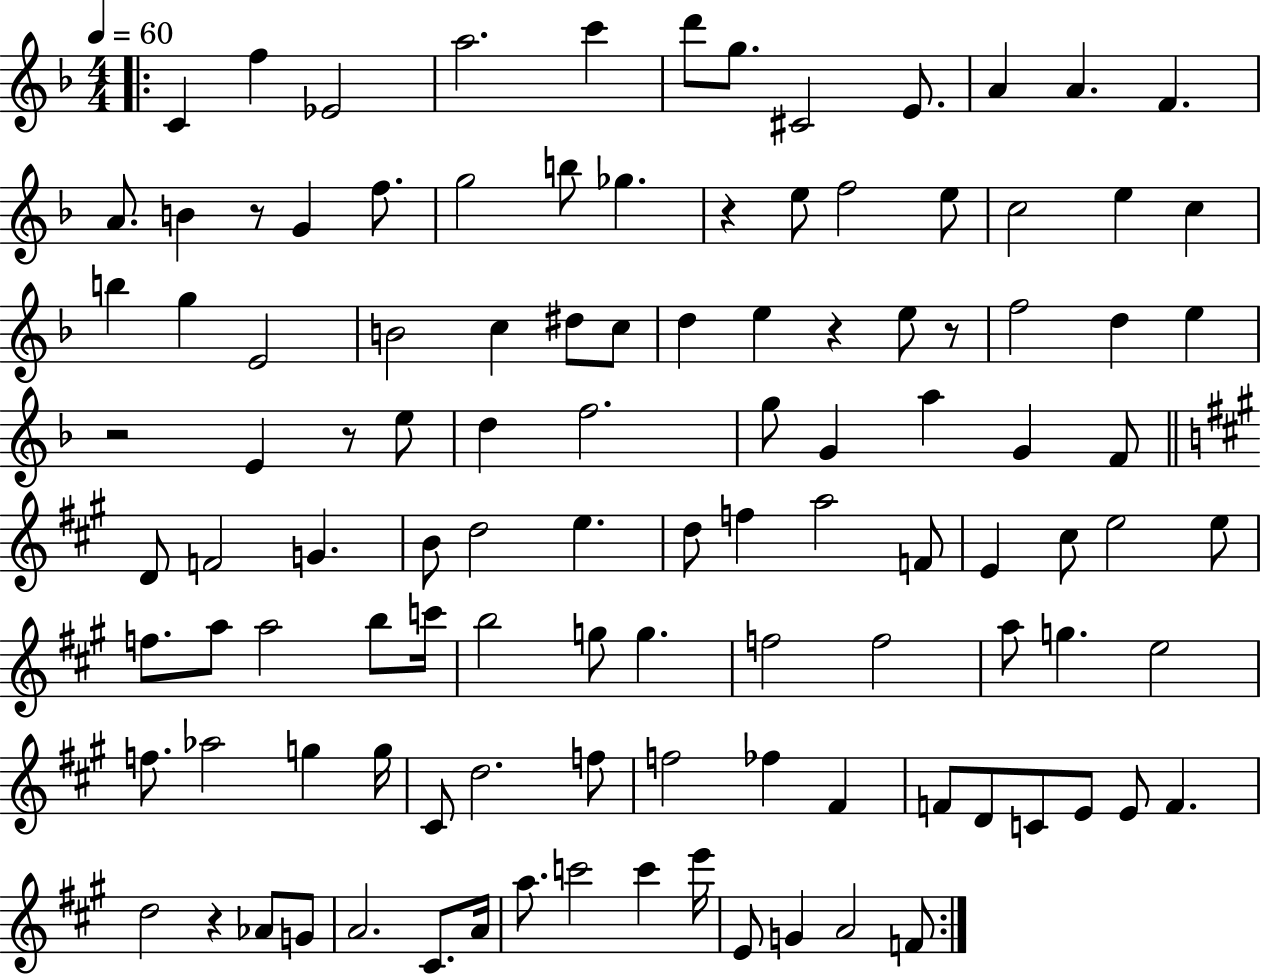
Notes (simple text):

C4/q F5/q Eb4/h A5/h. C6/q D6/e G5/e. C#4/h E4/e. A4/q A4/q. F4/q. A4/e. B4/q R/e G4/q F5/e. G5/h B5/e Gb5/q. R/q E5/e F5/h E5/e C5/h E5/q C5/q B5/q G5/q E4/h B4/h C5/q D#5/e C5/e D5/q E5/q R/q E5/e R/e F5/h D5/q E5/q R/h E4/q R/e E5/e D5/q F5/h. G5/e G4/q A5/q G4/q F4/e D4/e F4/h G4/q. B4/e D5/h E5/q. D5/e F5/q A5/h F4/e E4/q C#5/e E5/h E5/e F5/e. A5/e A5/h B5/e C6/s B5/h G5/e G5/q. F5/h F5/h A5/e G5/q. E5/h F5/e. Ab5/h G5/q G5/s C#4/e D5/h. F5/e F5/h Fb5/q F#4/q F4/e D4/e C4/e E4/e E4/e F4/q. D5/h R/q Ab4/e G4/e A4/h. C#4/e. A4/s A5/e. C6/h C6/q E6/s E4/e G4/q A4/h F4/e